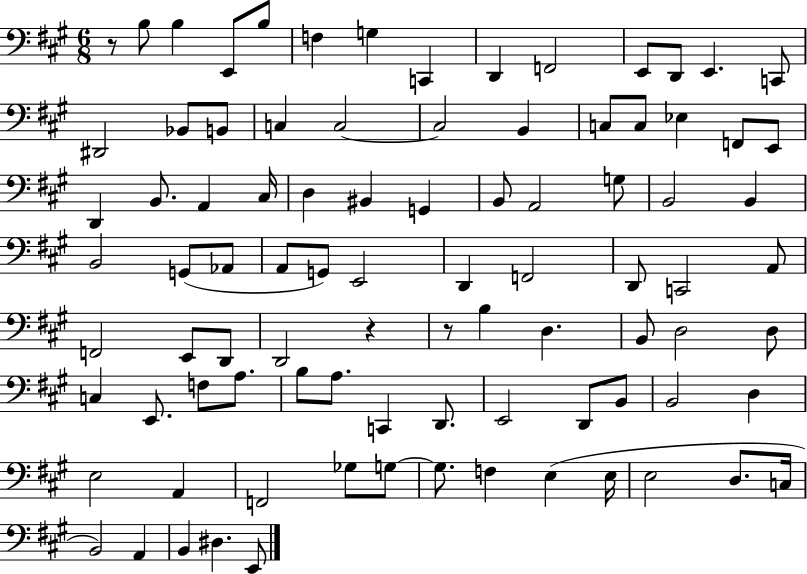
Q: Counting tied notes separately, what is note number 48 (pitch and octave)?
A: A2